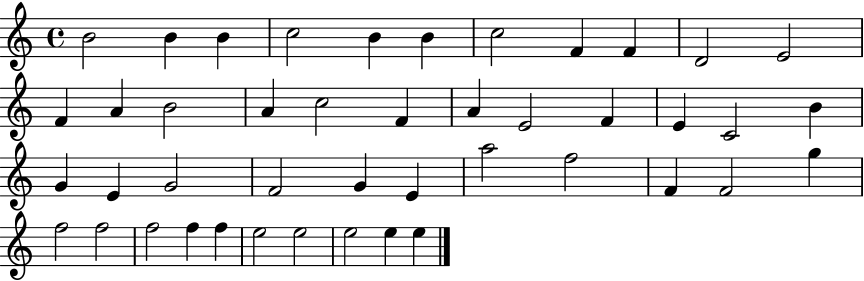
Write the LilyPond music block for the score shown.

{
  \clef treble
  \time 4/4
  \defaultTimeSignature
  \key c \major
  b'2 b'4 b'4 | c''2 b'4 b'4 | c''2 f'4 f'4 | d'2 e'2 | \break f'4 a'4 b'2 | a'4 c''2 f'4 | a'4 e'2 f'4 | e'4 c'2 b'4 | \break g'4 e'4 g'2 | f'2 g'4 e'4 | a''2 f''2 | f'4 f'2 g''4 | \break f''2 f''2 | f''2 f''4 f''4 | e''2 e''2 | e''2 e''4 e''4 | \break \bar "|."
}